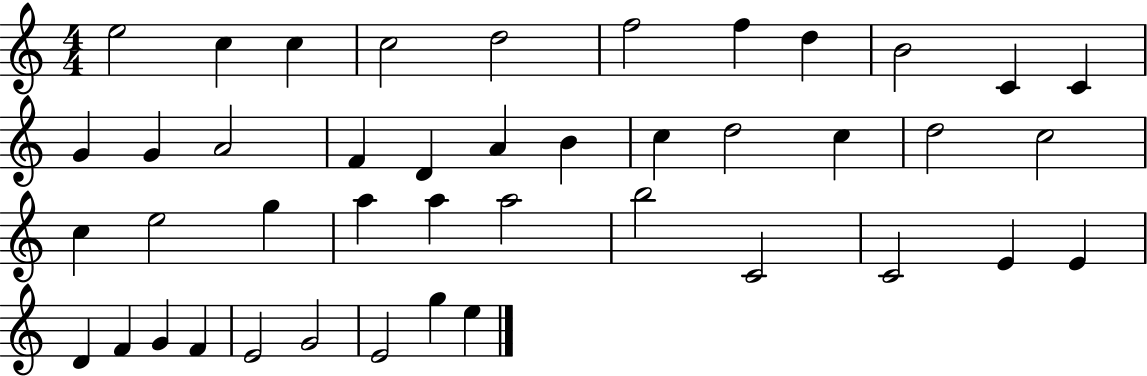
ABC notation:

X:1
T:
M:4/4
L:1/8
K:C
e4 c2 c2 | c4 d4 | f4 f2 d2 | B4 C2 C2 |
G2 G2 A4 | F2 D2 A2 B2 | c2 d4 c2 | d4 c4 |
c2 e4 g2 | a2 a2 a4 | b4 C4 | C4 E2 E2 |
D2 F2 G2 F2 | E4 G4 | E4 g2 e2 |]